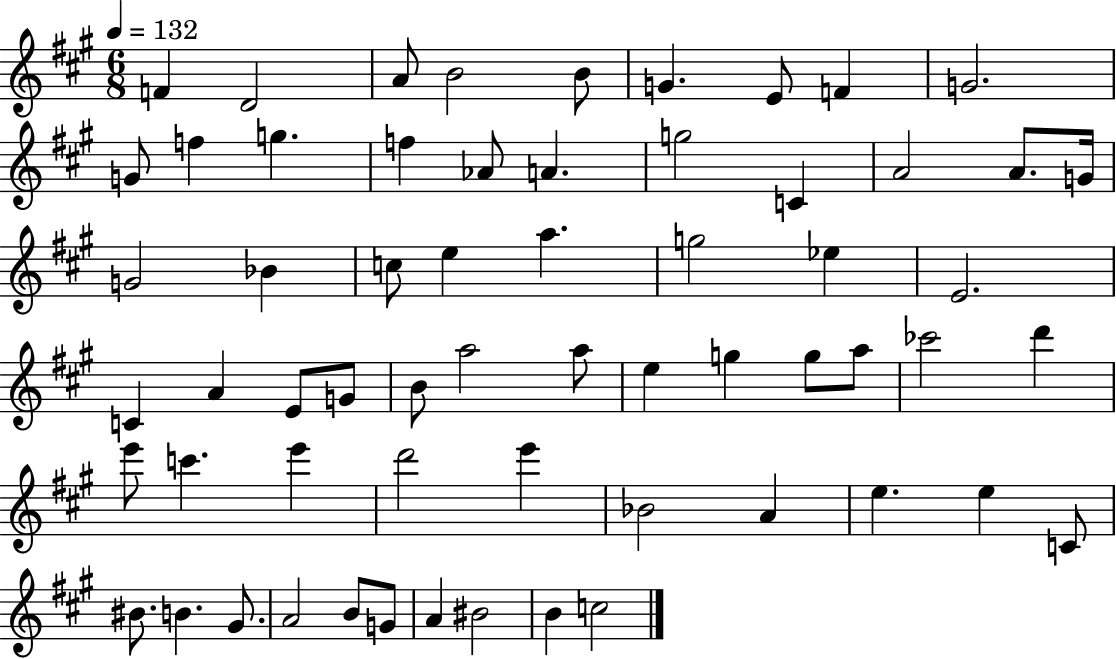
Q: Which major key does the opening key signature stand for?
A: A major